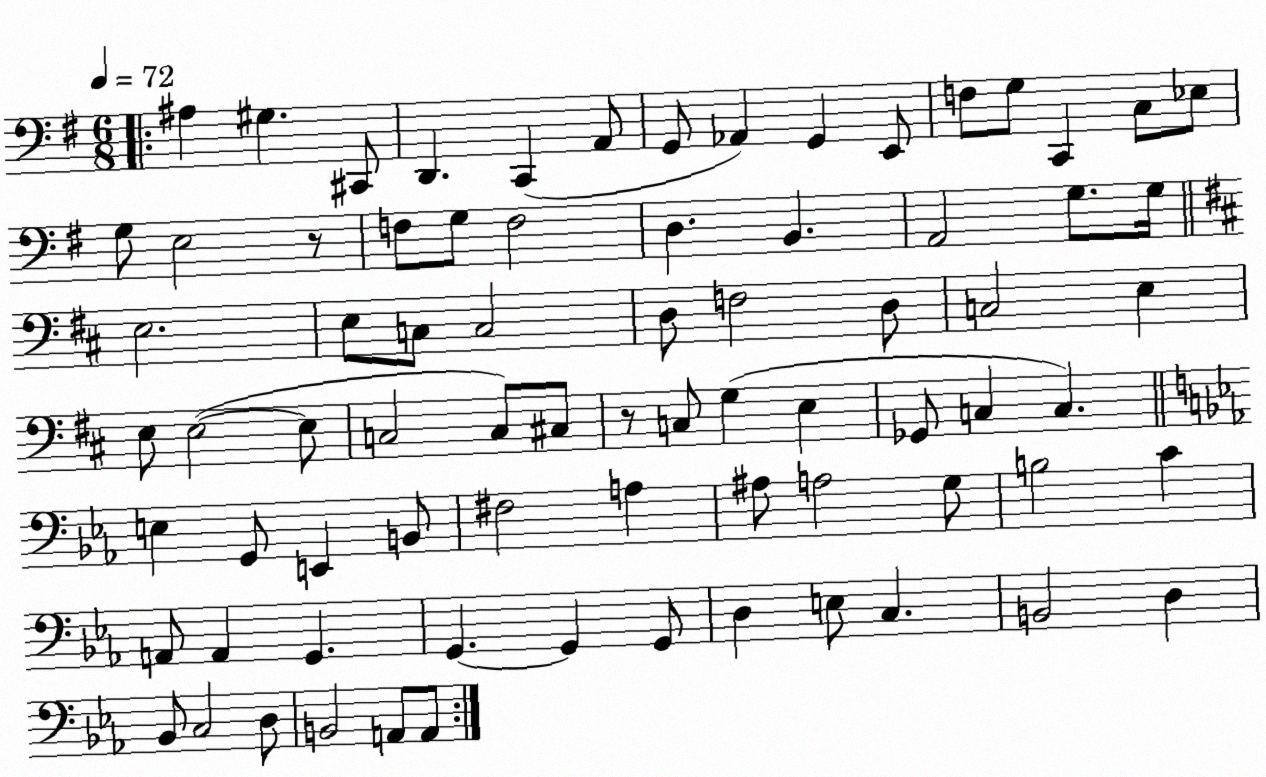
X:1
T:
M:6/8
L:1/8
Q:1/4=72
K:G clef=bass
|: ^A,2 ^G,3 ^C,, | D,,3 (C,,2 A,, | G,, _A,,2) G,,2 E,, | =F, G, C,,2 C, _E, |
G, E,4 z | =F, G, =F,4 | D,3 B,,3 | A,,4 G,3/2 G,/2 ||
K:D clef=bass
E,6 | E, =C, =C,4 | D, =F,4 D, | =C,4 E,2 |
E, (E,4- E, | =C,4 =C,) ^C, | z =C, (G,2 E,2 | _G,, =C,2 =C,3) ||
K:Cm clef=bass
=E,2 G,, =E,,2 =B,, | ^F,4 =A,2 | ^A, =A,4 G, | =B,4 C2 |
=A,, =A,,2 G,,3 | G,,3- G,,2 G,, | D,2 =E, C,3 | =B,,4 D,2 |
B,, C,4 D, | =B,,4 =A,, =A,, :|